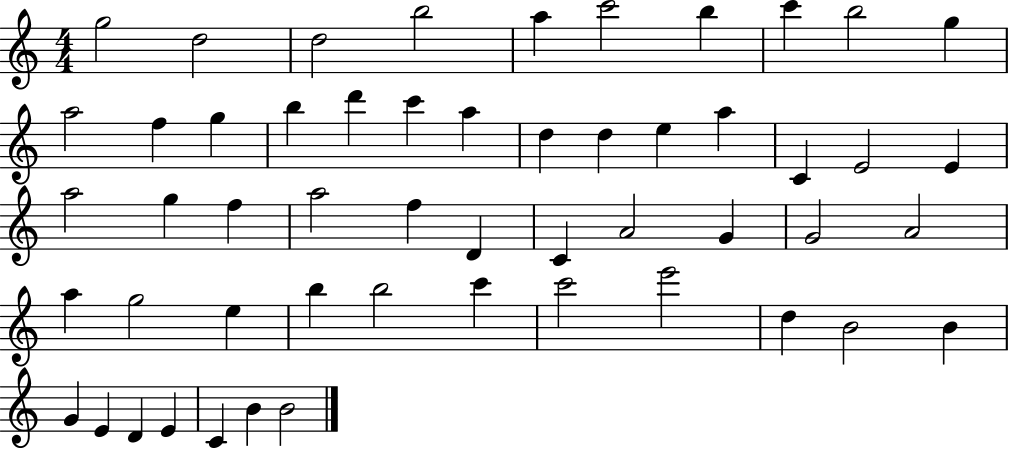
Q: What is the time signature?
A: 4/4